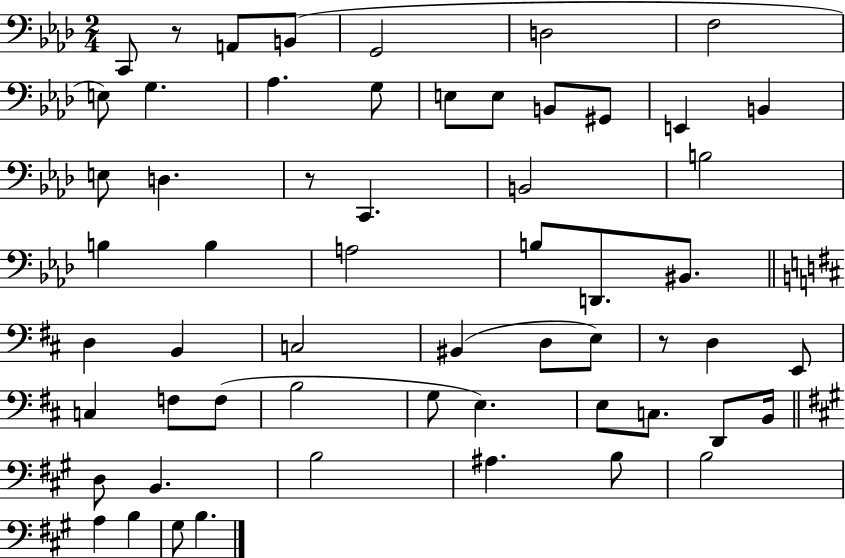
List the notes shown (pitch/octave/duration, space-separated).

C2/e R/e A2/e B2/e G2/h D3/h F3/h E3/e G3/q. Ab3/q. G3/e E3/e E3/e B2/e G#2/e E2/q B2/q E3/e D3/q. R/e C2/q. B2/h B3/h B3/q B3/q A3/h B3/e D2/e. B#2/e. D3/q B2/q C3/h B#2/q D3/e E3/e R/e D3/q E2/e C3/q F3/e F3/e B3/h G3/e E3/q. E3/e C3/e. D2/e B2/s D3/e B2/q. B3/h A#3/q. B3/e B3/h A3/q B3/q G#3/e B3/q.